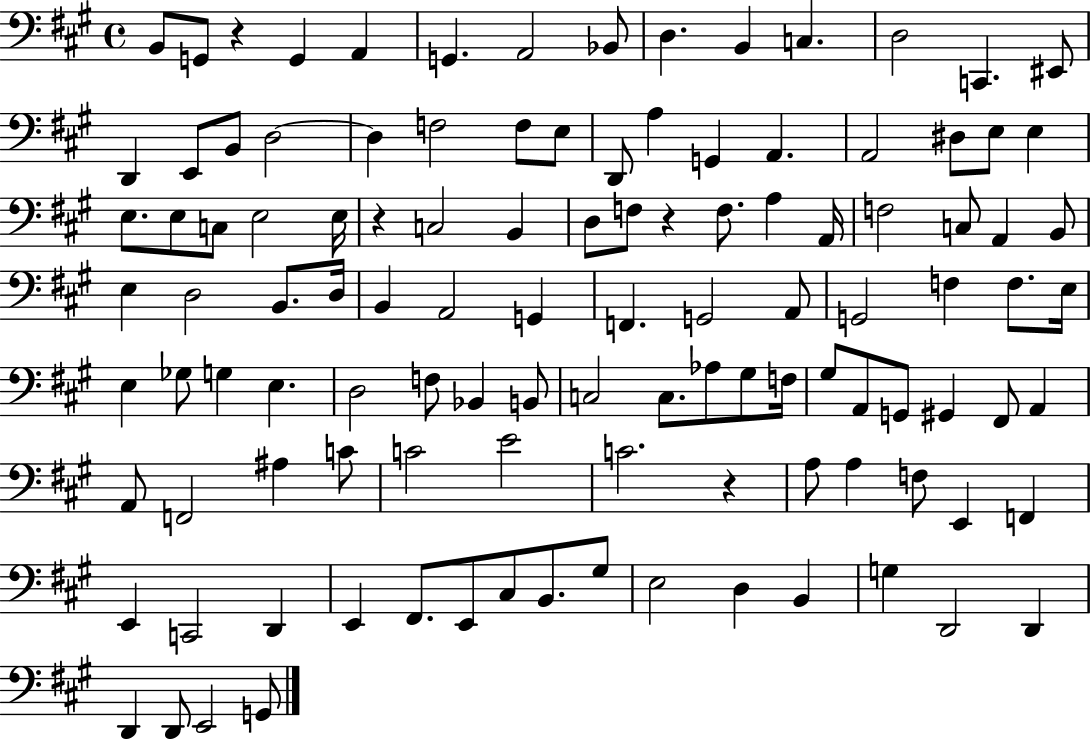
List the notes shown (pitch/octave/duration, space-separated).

B2/e G2/e R/q G2/q A2/q G2/q. A2/h Bb2/e D3/q. B2/q C3/q. D3/h C2/q. E#2/e D2/q E2/e B2/e D3/h D3/q F3/h F3/e E3/e D2/e A3/q G2/q A2/q. A2/h D#3/e E3/e E3/q E3/e. E3/e C3/e E3/h E3/s R/q C3/h B2/q D3/e F3/e R/q F3/e. A3/q A2/s F3/h C3/e A2/q B2/e E3/q D3/h B2/e. D3/s B2/q A2/h G2/q F2/q. G2/h A2/e G2/h F3/q F3/e. E3/s E3/q Gb3/e G3/q E3/q. D3/h F3/e Bb2/q B2/e C3/h C3/e. Ab3/e G#3/e F3/s G#3/e A2/e G2/e G#2/q F#2/e A2/q A2/e F2/h A#3/q C4/e C4/h E4/h C4/h. R/q A3/e A3/q F3/e E2/q F2/q E2/q C2/h D2/q E2/q F#2/e. E2/e C#3/e B2/e. G#3/e E3/h D3/q B2/q G3/q D2/h D2/q D2/q D2/e E2/h G2/e